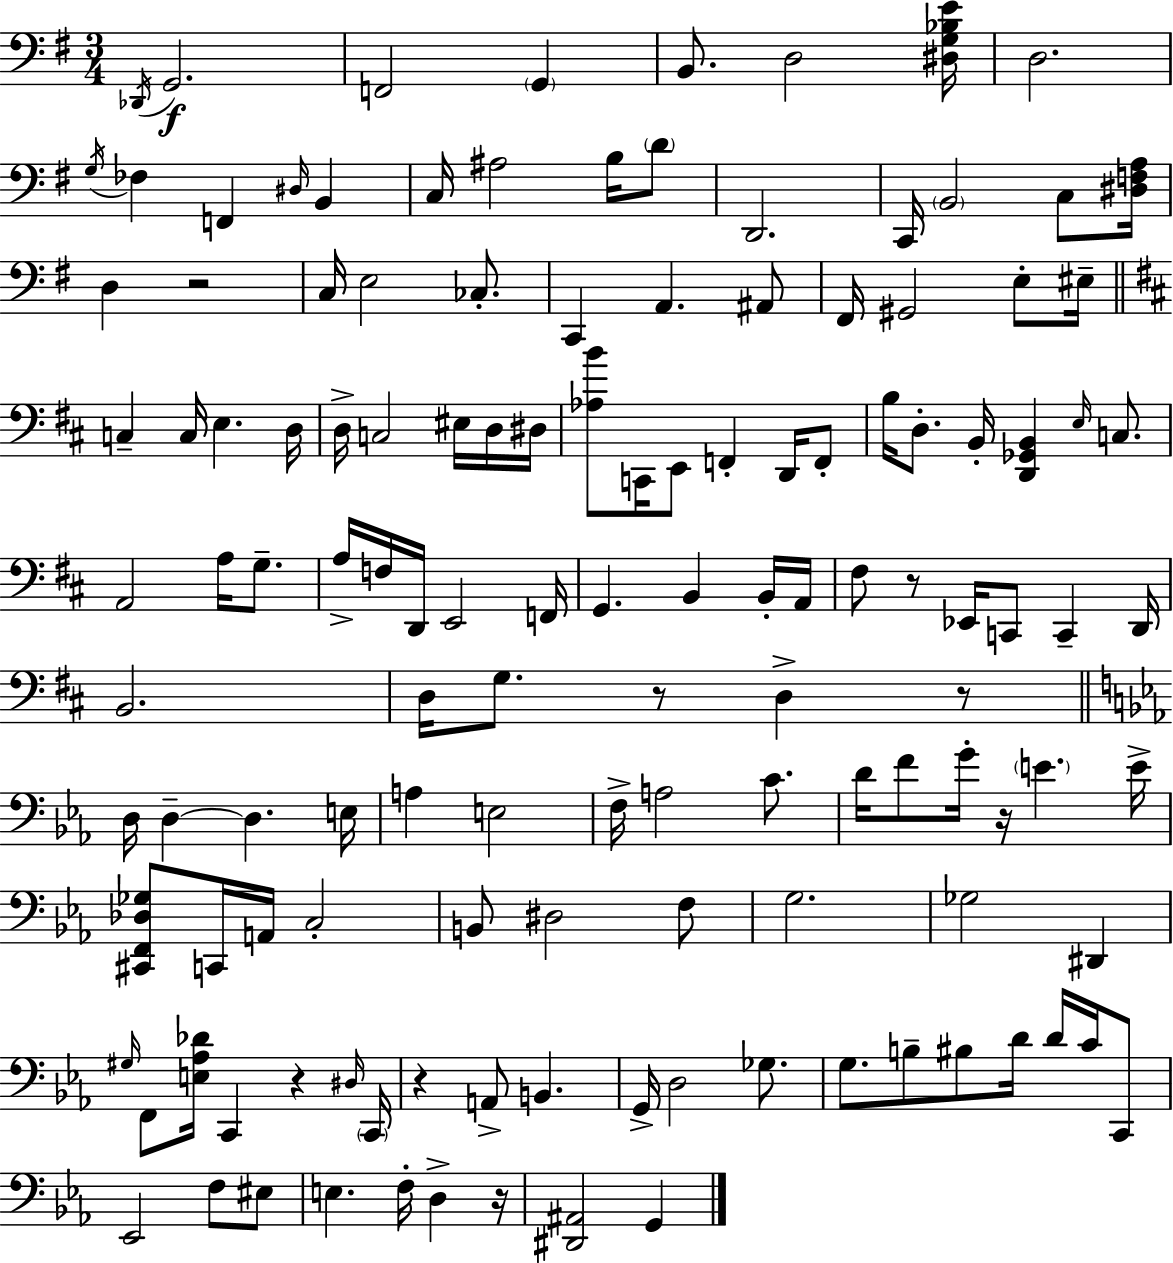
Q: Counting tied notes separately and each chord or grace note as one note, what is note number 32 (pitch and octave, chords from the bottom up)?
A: E3